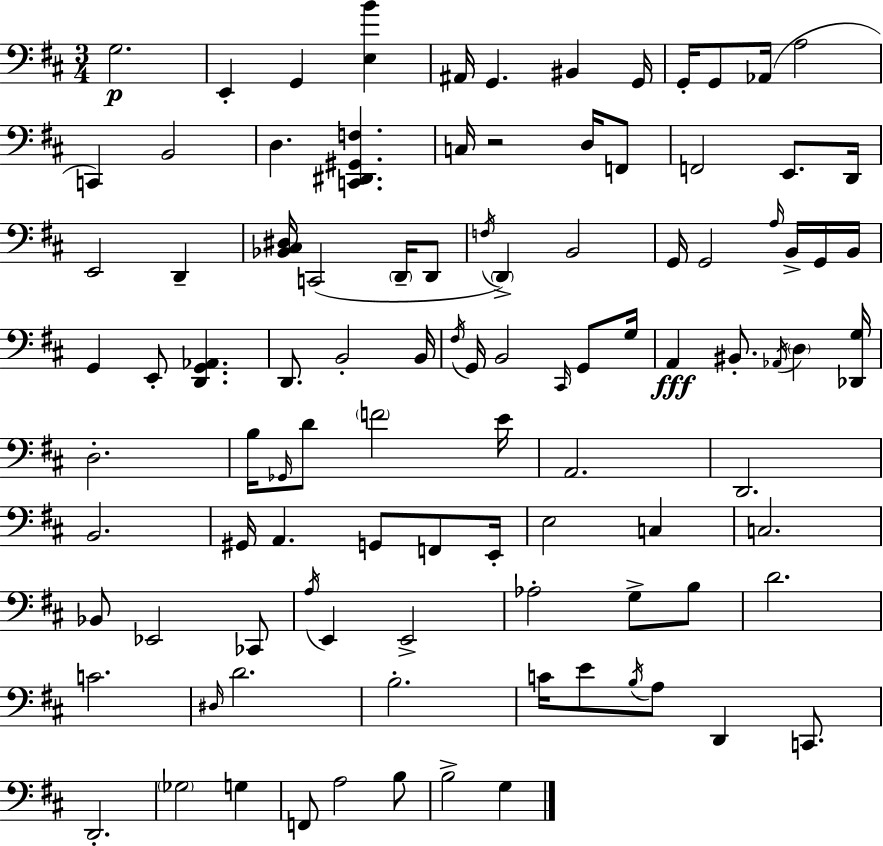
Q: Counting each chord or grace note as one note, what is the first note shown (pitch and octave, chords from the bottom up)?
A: G3